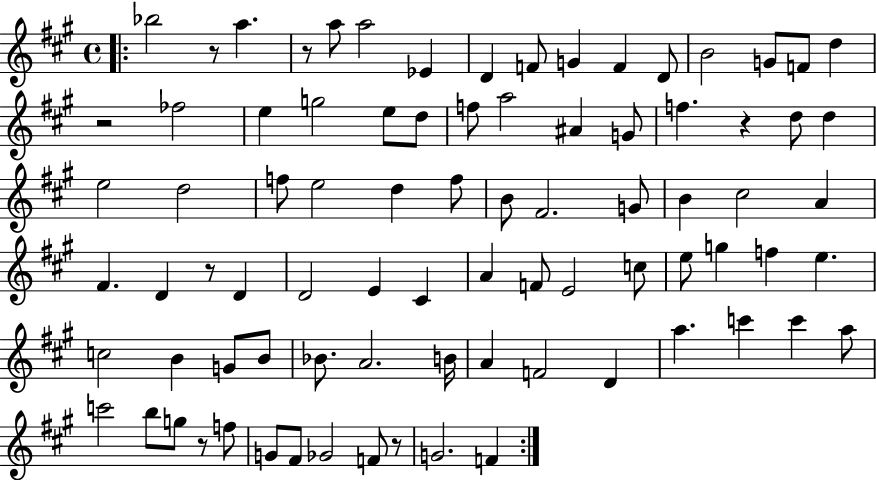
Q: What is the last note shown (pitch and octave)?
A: F4